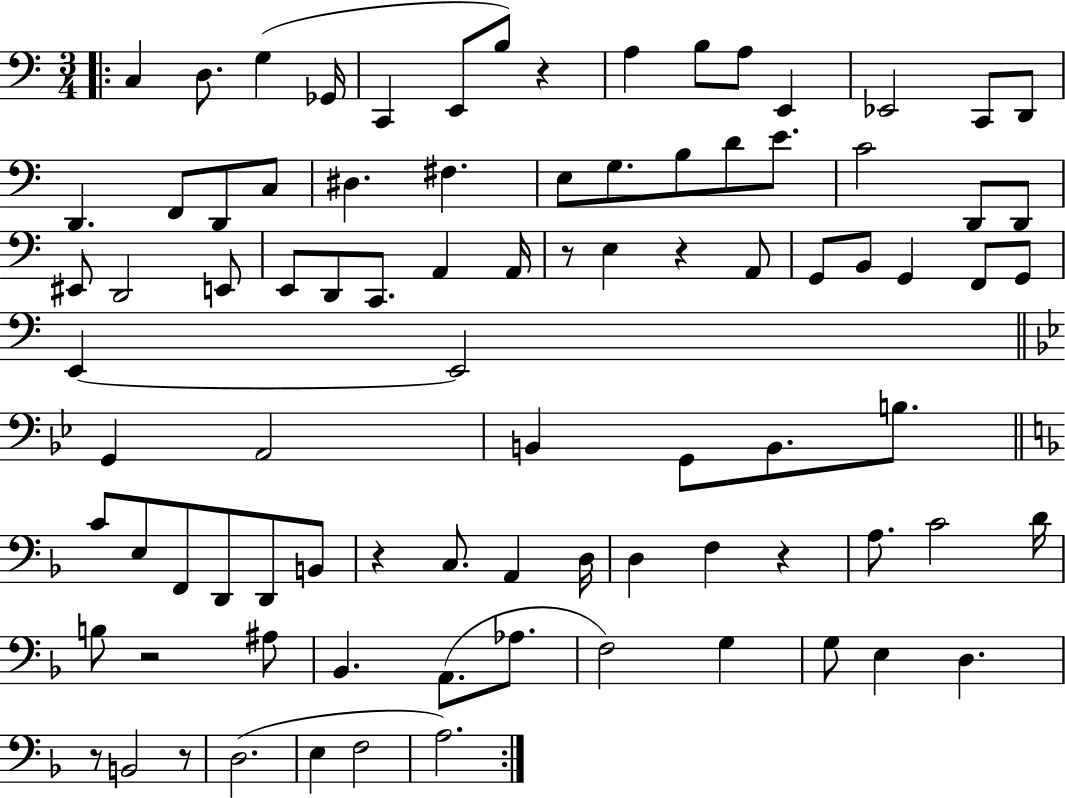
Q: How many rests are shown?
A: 8